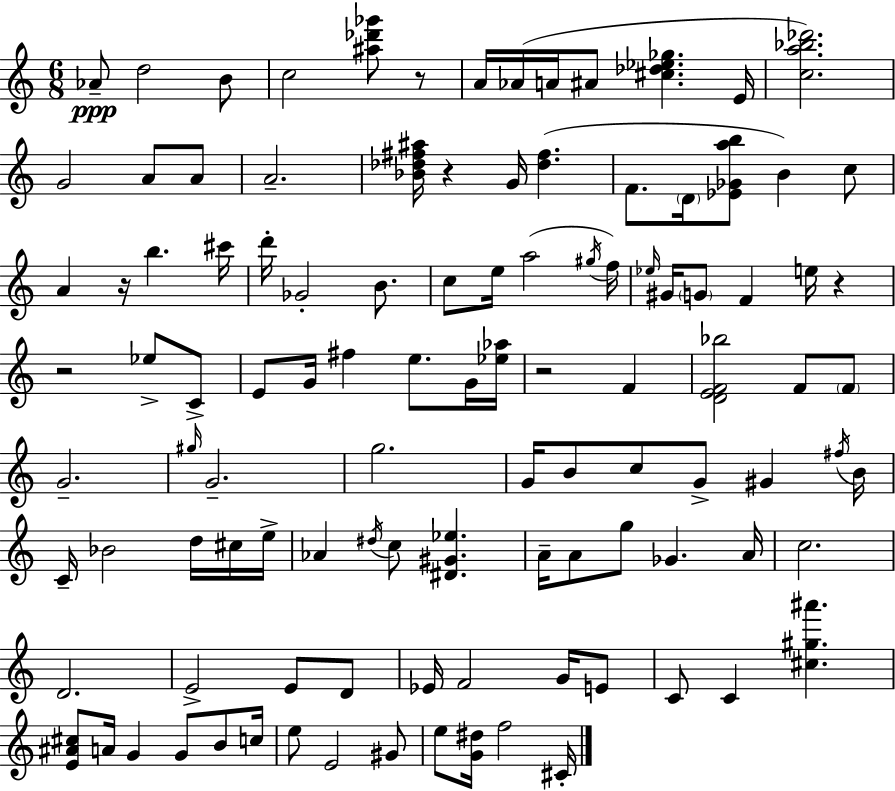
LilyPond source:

{
  \clef treble
  \numericTimeSignature
  \time 6/8
  \key a \minor
  aes'8--\ppp d''2 b'8 | c''2 <ais'' des''' ges'''>8 r8 | a'16 aes'16( a'16 ais'8 <cis'' des'' ees'' ges''>4. e'16 | <c'' a'' bes'' des'''>2.) | \break g'2 a'8 a'8 | a'2.-- | <bes' des'' fis'' ais''>16 r4 g'16 <des'' fis''>4.( | f'8. \parenthesize d'16 <ees' ges' a'' b''>8 b'4) c''8 | \break a'4 r16 b''4. cis'''16 | d'''16-. ges'2-. b'8. | c''8 e''16 a''2( \acciaccatura { gis''16 } f''16) | \grace { ees''16 } gis'16 \parenthesize g'8 f'4 e''16 r4 | \break r2 ees''8-> c'8-> | e'8 g'16 fis''4 e''8. g'16 <ees'' aes''>16 | r2 f'4 | <d' e' f' bes''>2 f'8 \parenthesize f'8 | \break g'2.-- | \grace { gis''16 } g'2.-- | g''2. | g'16 b'8 c''8 g'8-> gis'4 \acciaccatura { fis''16 } b'16 | \break c'16-- bes'2 d''16 cis''16 e''16-> | aes'4 \acciaccatura { dis''16 } c''8 <dis' gis' ees''>4. | a'16-- a'8 g''8 ges'4. a'16 | c''2. | \break d'2. | e'2-> e'8 d'8 | ees'16 f'2 g'16 e'8 | c'8 c'4 <cis'' gis'' ais'''>4. | \break <e' ais' cis''>8 a'16 g'4 g'8 b'8 c''16 | e''8 e'2 gis'8 | e''8 <g' dis''>16 f''2 cis'16-. | \bar "|."
}